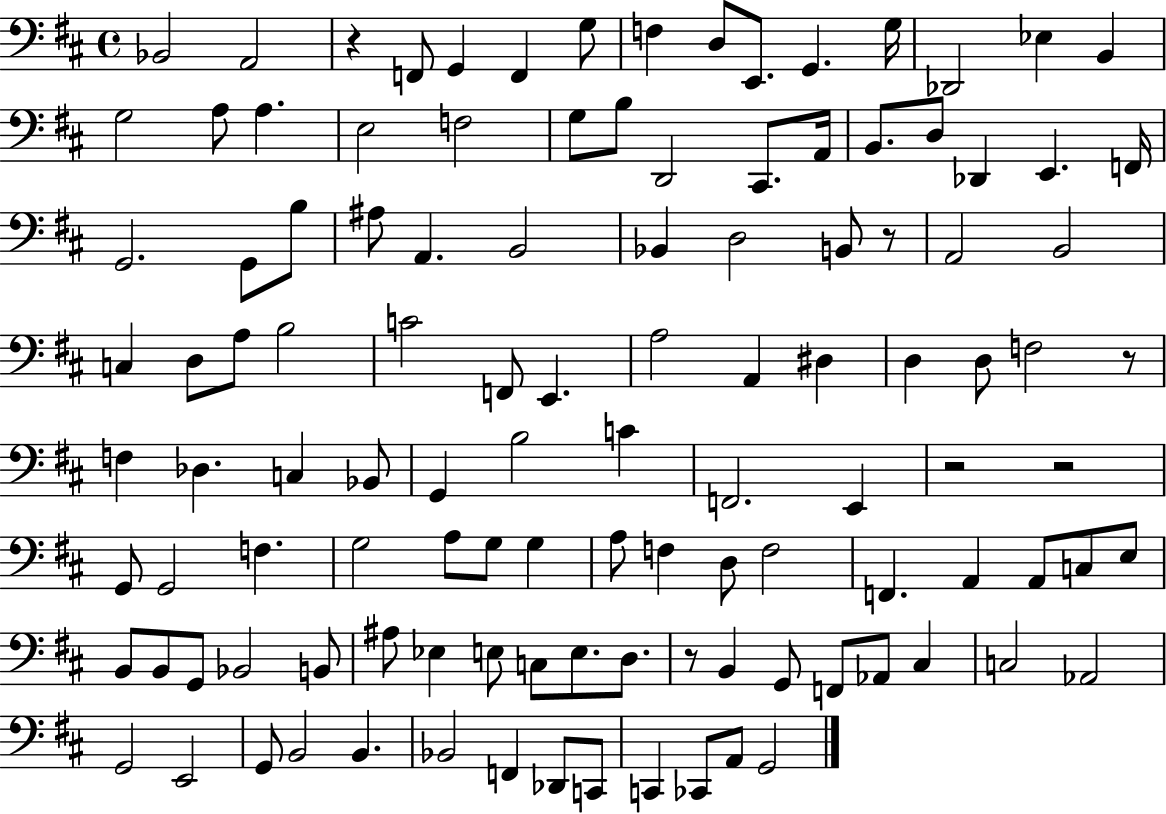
{
  \clef bass
  \time 4/4
  \defaultTimeSignature
  \key d \major
  bes,2 a,2 | r4 f,8 g,4 f,4 g8 | f4 d8 e,8. g,4. g16 | des,2 ees4 b,4 | \break g2 a8 a4. | e2 f2 | g8 b8 d,2 cis,8. a,16 | b,8. d8 des,4 e,4. f,16 | \break g,2. g,8 b8 | ais8 a,4. b,2 | bes,4 d2 b,8 r8 | a,2 b,2 | \break c4 d8 a8 b2 | c'2 f,8 e,4. | a2 a,4 dis4 | d4 d8 f2 r8 | \break f4 des4. c4 bes,8 | g,4 b2 c'4 | f,2. e,4 | r2 r2 | \break g,8 g,2 f4. | g2 a8 g8 g4 | a8 f4 d8 f2 | f,4. a,4 a,8 c8 e8 | \break b,8 b,8 g,8 bes,2 b,8 | ais8 ees4 e8 c8 e8. d8. | r8 b,4 g,8 f,8 aes,8 cis4 | c2 aes,2 | \break g,2 e,2 | g,8 b,2 b,4. | bes,2 f,4 des,8 c,8 | c,4 ces,8 a,8 g,2 | \break \bar "|."
}